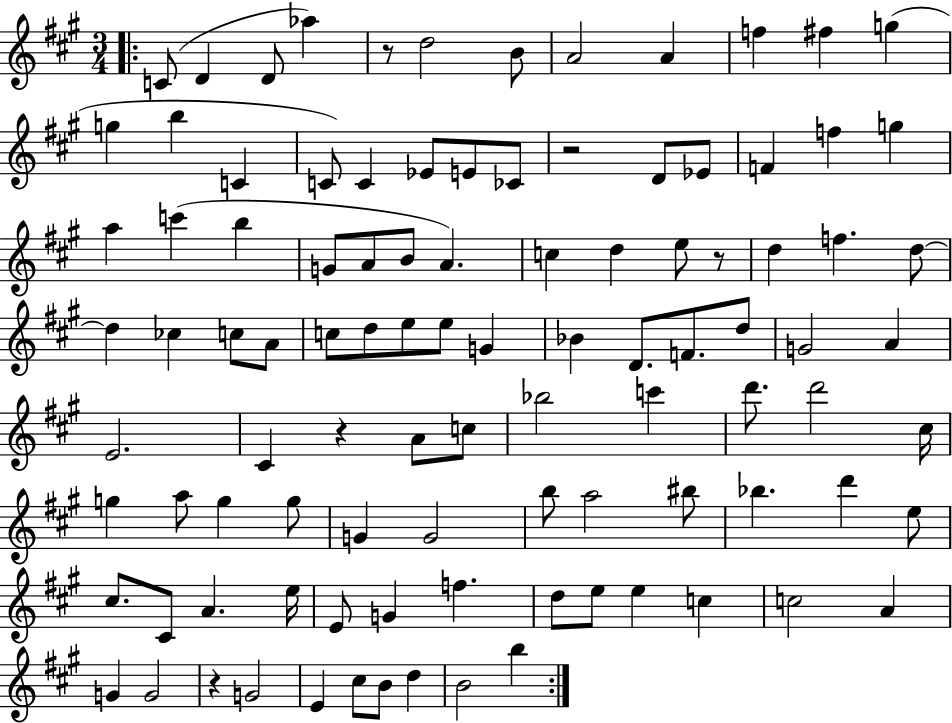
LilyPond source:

{
  \clef treble
  \numericTimeSignature
  \time 3/4
  \key a \major
  \repeat volta 2 { \bar ".|:" c'8( d'4 d'8 aes''4) | r8 d''2 b'8 | a'2 a'4 | f''4 fis''4 g''4( | \break g''4 b''4 c'4 | c'8) c'4 ees'8 e'8 ces'8 | r2 d'8 ees'8 | f'4 f''4 g''4 | \break a''4 c'''4( b''4 | g'8 a'8 b'8 a'4.) | c''4 d''4 e''8 r8 | d''4 f''4. d''8~ | \break d''4 ces''4 c''8 a'8 | c''8 d''8 e''8 e''8 g'4 | bes'4 d'8. f'8. d''8 | g'2 a'4 | \break e'2. | cis'4 r4 a'8 c''8 | bes''2 c'''4 | d'''8. d'''2 cis''16 | \break g''4 a''8 g''4 g''8 | g'4 g'2 | b''8 a''2 bis''8 | bes''4. d'''4 e''8 | \break cis''8. cis'8 a'4. e''16 | e'8 g'4 f''4. | d''8 e''8 e''4 c''4 | c''2 a'4 | \break g'4 g'2 | r4 g'2 | e'4 cis''8 b'8 d''4 | b'2 b''4 | \break }
}